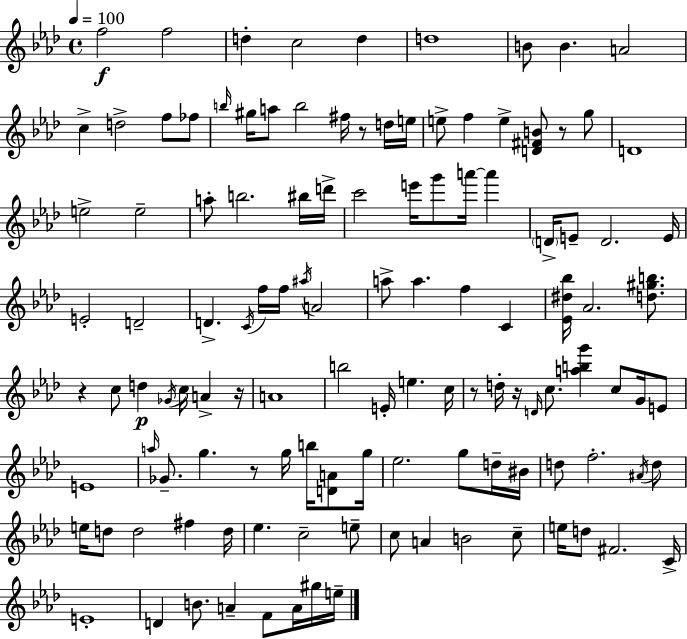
{
  \clef treble
  \time 4/4
  \defaultTimeSignature
  \key f \minor
  \tempo 4 = 100
  f''2\f f''2 | d''4-. c''2 d''4 | d''1 | b'8 b'4. a'2 | \break c''4-> d''2-> f''8 fes''8 | \grace { b''16 } gis''16 a''8 b''2 fis''16 r8 d''16 e''16 | e''8-> f''4 e''4-> <d' fis' b'>8 r8 g''8 | d'1 | \break e''2-> e''2-- | a''8-. b''2. bis''16 d'''16-> | c'''2 e'''16 g'''8 a'''16~ a'''4 | \parenthesize d'16-> e'8-- d'2. e'16 | \break e'2-. d'2-- | d'4.-> \acciaccatura { c'16 } f''16 f''16 \acciaccatura { ais''16 } a'2 | a''8-> a''4. f''4 c'4 | <ees' dis'' bes''>16 aes'2. <d'' gis'' b''>8. | \break r4 c''8 d''4\p \acciaccatura { ges'16 } c''16 a'4-> r16 | a'1 | b''2 e'16-. e''4. c''16 | r8 d''16-. r16 \grace { d'16 } c''8. <a'' b'' g'''>4 c''8 g'16 e'8 | \break e'1 | \grace { a''16 } ges'8.-- g''4. r8 g''16 b''16 <d' a'>8 g''16 | ees''2. g''8 d''16-- bis'16 | d''8 f''2.-. \acciaccatura { ais'16 } d''8 | \break e''16 d''8 d''2 fis''4 d''16 | ees''4. c''2-- e''8-- | c''8 a'4 b'2 c''8-- | e''16 d''8 fis'2. c'16-> | \break e'1-. | d'4 b'8. a'4-- f'8 a'16 gis''16 e''16-- | \bar "|."
}